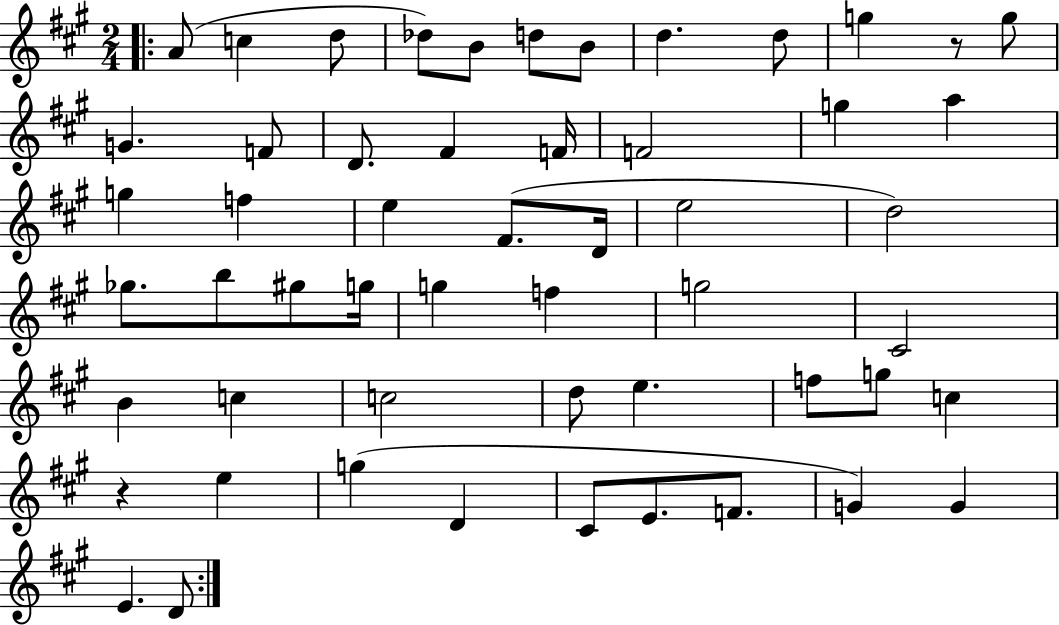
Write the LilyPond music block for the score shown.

{
  \clef treble
  \numericTimeSignature
  \time 2/4
  \key a \major
  \repeat volta 2 { \bar ".|:" a'8( c''4 d''8 | des''8) b'8 d''8 b'8 | d''4. d''8 | g''4 r8 g''8 | \break g'4. f'8 | d'8. fis'4 f'16 | f'2 | g''4 a''4 | \break g''4 f''4 | e''4 fis'8.( d'16 | e''2 | d''2) | \break ges''8. b''8 gis''8 g''16 | g''4 f''4 | g''2 | cis'2 | \break b'4 c''4 | c''2 | d''8 e''4. | f''8 g''8 c''4 | \break r4 e''4 | g''4( d'4 | cis'8 e'8. f'8. | g'4) g'4 | \break e'4. d'8 | }
}